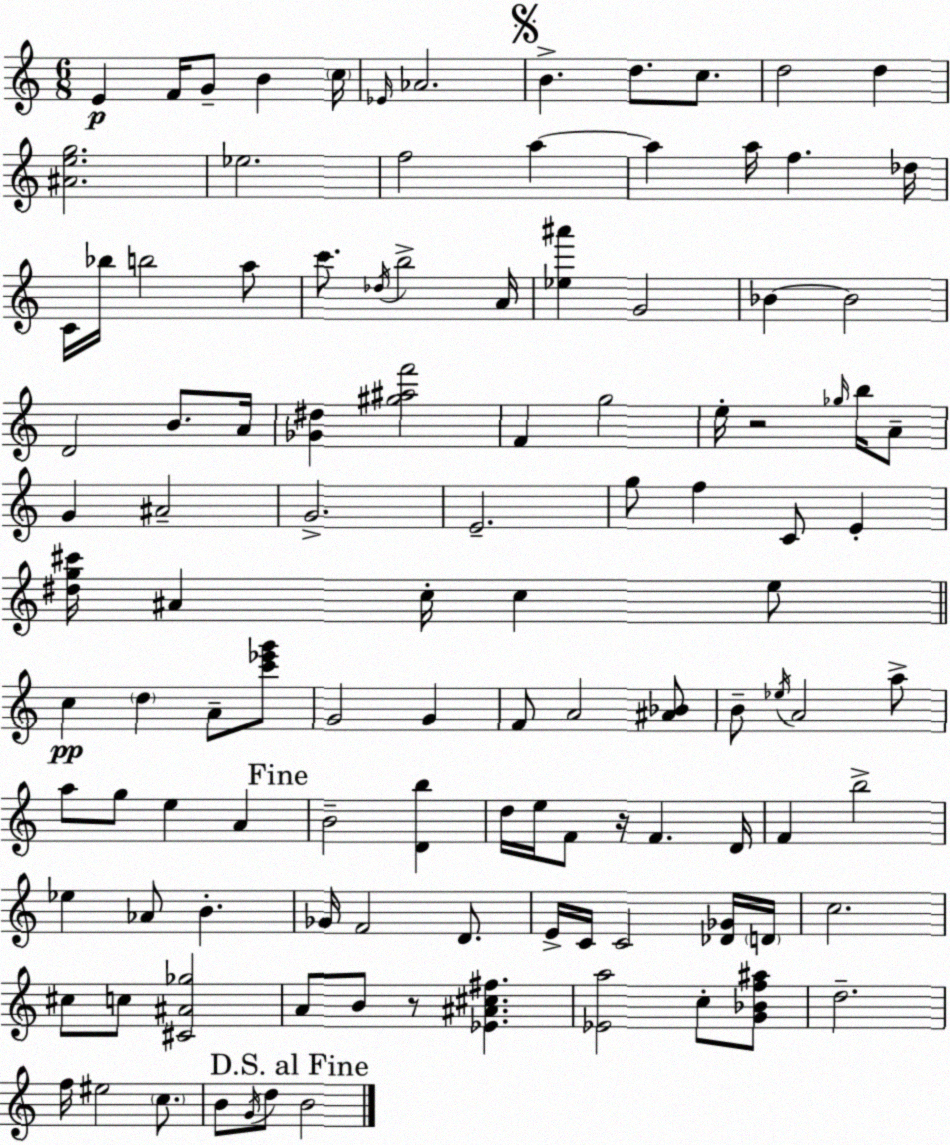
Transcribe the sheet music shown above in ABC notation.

X:1
T:
M:6/8
L:1/8
K:C
!p!E2 F/2 !tenuto!G B2 c/2 | {_E/2} _A6 !segno!| !accent!B3 d3/2 c3/2 | d4 d2 |
[^Aeg]6 | _e6 | f4 a2- | a2 a/2 f3 _d/2 |
C/2 _b/2 =b4 a | c'3/2 {/_d/2} !accent!b4 A/2 | [_e^a']2 G4 | _B2- _B4 |
D4 B3/2 A/2 | [_G^d]2 [^g^af']4 | F2 g4 | .e/2 z4 {_g/2} b/2 !tenuto!A |
G2 !tenuto!^A4 | !accent!G6 | !tenuto!E6 | g f2 C .E2 |
[^dg^c']/2 ^A2 .=c/2 =c2 e ||
K:Am
!pp!c2 d2 !tenuto!A [c'_e'g'] | G4 G2 | F A4 [^A_B] | !tenuto!B {/_e/2} A4 !accent!a |
a g e2 A2 "^Fine"| !tenuto!B4 [Db]2 | d/2 e/2 F z/2 F3 D/2 | F2 !accent!b4 |
_e2 _A .B3 | _G/2 F4 D3/2 | !accent!E/2 C/2 C4 [_D_G]/2 =D/2 | c6 |
^c =c [^C^A_g]4 | A B z [_E^A^c^f]3 | [_Ea]4 .c [G_Bf^a] | !tenuto!d6 |
f/2 ^e4 c3/2 | B {/G/2} d B4 "^D.S. al Fine"|]